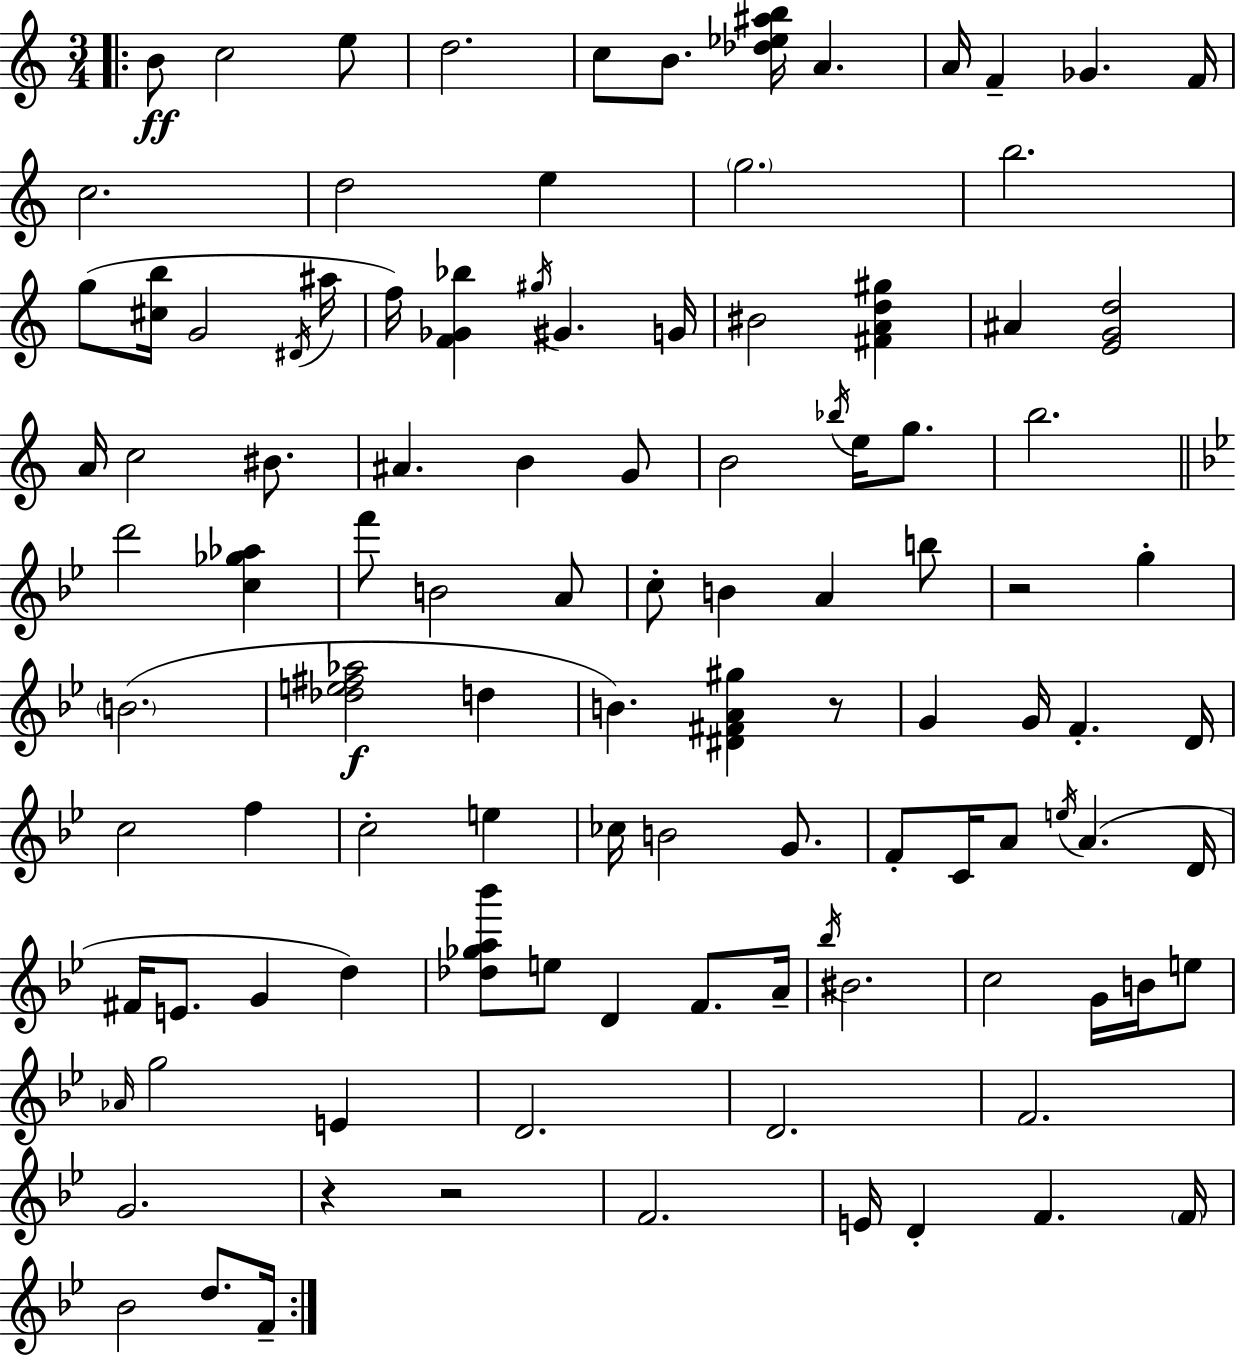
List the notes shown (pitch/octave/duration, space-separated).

B4/e C5/h E5/e D5/h. C5/e B4/e. [Db5,Eb5,A#5,B5]/s A4/q. A4/s F4/q Gb4/q. F4/s C5/h. D5/h E5/q G5/h. B5/h. G5/e [C#5,B5]/s G4/h {D#4/s} A#5/s F5/s [F4,Gb4,Bb5]/q {G#5/s} G#4/q. G4/s B#4/h [F#4,A4,D5,G#5]/q A#4/q [E4,G4,D5]/h A4/s C5/h B#4/e. A#4/q. B4/q G4/e B4/h {Bb5/s} E5/s G5/e. B5/h. D6/h [C5,Gb5,Ab5]/q F6/e B4/h A4/e C5/e B4/q A4/q B5/e R/h G5/q B4/h. [Db5,E5,F#5,Ab5]/h D5/q B4/q. [D#4,F#4,A4,G#5]/q R/e G4/q G4/s F4/q. D4/s C5/h F5/q C5/h E5/q Cb5/s B4/h G4/e. F4/e C4/s A4/e {E5/s} A4/q. D4/s F#4/s E4/e. G4/q D5/q [Db5,Gb5,A5,Bb6]/e E5/e D4/q F4/e. A4/s {Bb5/s} B#4/h. C5/h G4/s B4/s E5/e {Ab4/s} G5/h E4/q D4/h. D4/h. F4/h. G4/h. R/q R/h F4/h. E4/s D4/q F4/q. F4/s Bb4/h D5/e. F4/s